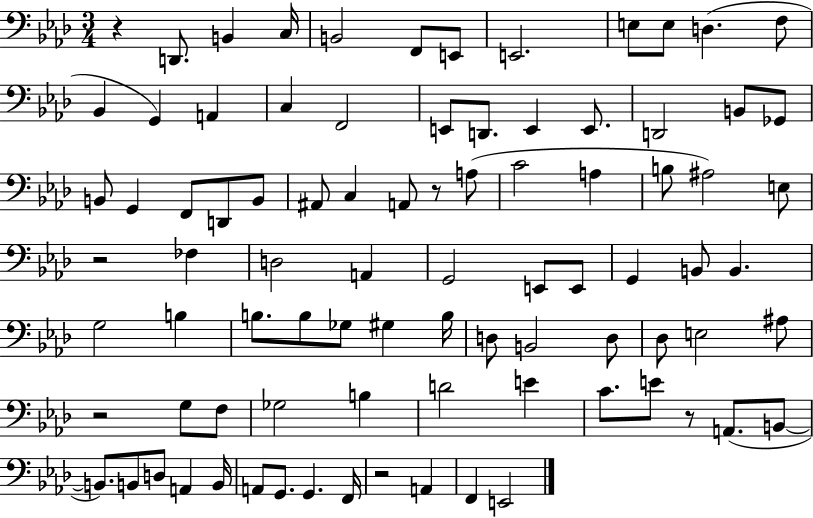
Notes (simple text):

R/q D2/e. B2/q C3/s B2/h F2/e E2/e E2/h. E3/e E3/e D3/q. F3/e Bb2/q G2/q A2/q C3/q F2/h E2/e D2/e. E2/q E2/e. D2/h B2/e Gb2/e B2/e G2/q F2/e D2/e B2/e A#2/e C3/q A2/e R/e A3/e C4/h A3/q B3/e A#3/h E3/e R/h Fb3/q D3/h A2/q G2/h E2/e E2/e G2/q B2/e B2/q. G3/h B3/q B3/e. B3/e Gb3/e G#3/q B3/s D3/e B2/h D3/e Db3/e E3/h A#3/e R/h G3/e F3/e Gb3/h B3/q D4/h E4/q C4/e. E4/e R/e A2/e. B2/e B2/e. B2/e D3/e A2/q B2/s A2/e G2/e. G2/q. F2/s R/h A2/q F2/q E2/h